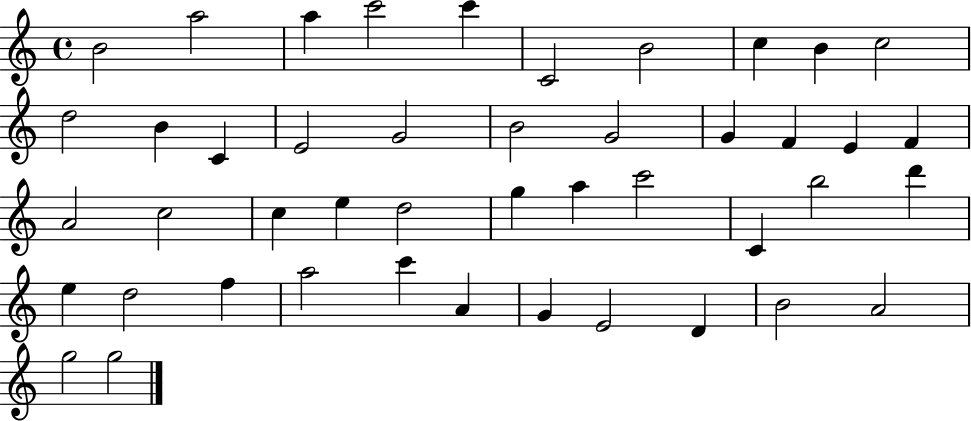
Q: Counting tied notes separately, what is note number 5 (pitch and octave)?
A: C6